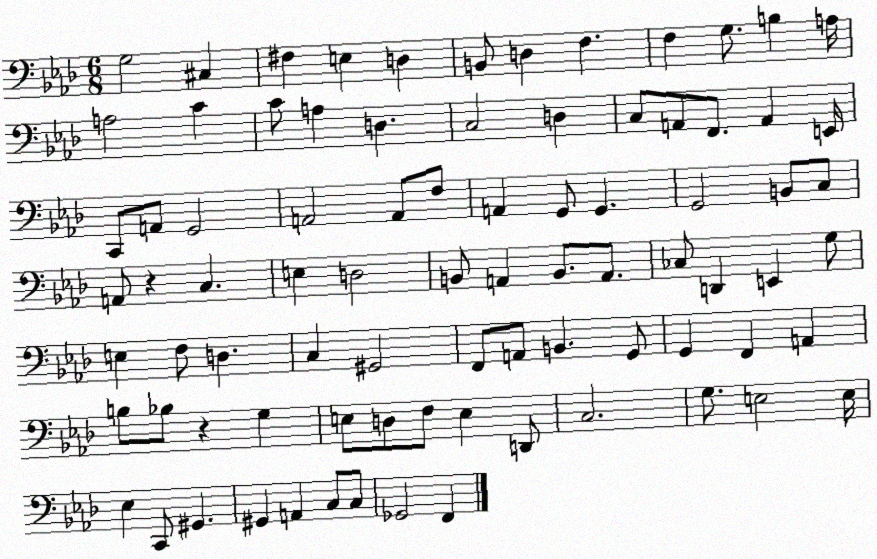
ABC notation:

X:1
T:
M:6/8
L:1/8
K:Ab clef=bass
G,4 ^C,2 | ^F,2 =E,2 =D,2 | =B,, =D,2 F,3 | F,2 G,3/2 =B,2 =A,/2 |
=A,4 C2 | C =A,2 =D,3 | C,4 =D,2 | C, =A,, F,,3/2 =A,,2 =E,,/2 |
C,, =A,, G,,4 | =A,,4 =A,, F, | =A,,2 G,, G,,3 | G,,4 =B,, C, |
=A,, z2 C,3 | =E,2 =D,4 | =B,, =A,,2 =B,,3/2 =A,,3/2 | _C, =D,,2 =E,,2 G, |
=E,2 F, =D,3 | C,2 ^G,,4 | F,, =A,, =B,,3 G,, | G,,2 F,,2 =A,,2 |
=B, _B, z2 G,2 | =E, =D, F, =E,2 =D,, | C,6 | G,3/2 =E,4 =E,/2 |
E,2 C,, ^G,,3 | ^G,,2 =A,,2 C, C, | _G,,4 F,,2 |]